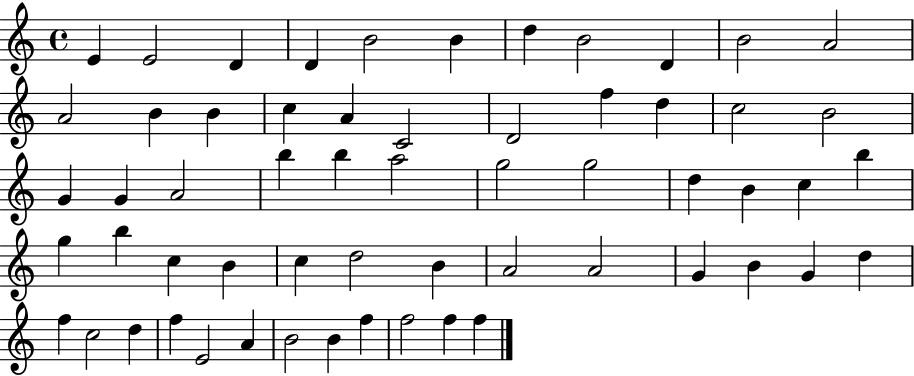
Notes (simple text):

E4/q E4/h D4/q D4/q B4/h B4/q D5/q B4/h D4/q B4/h A4/h A4/h B4/q B4/q C5/q A4/q C4/h D4/h F5/q D5/q C5/h B4/h G4/q G4/q A4/h B5/q B5/q A5/h G5/h G5/h D5/q B4/q C5/q B5/q G5/q B5/q C5/q B4/q C5/q D5/h B4/q A4/h A4/h G4/q B4/q G4/q D5/q F5/q C5/h D5/q F5/q E4/h A4/q B4/h B4/q F5/q F5/h F5/q F5/q